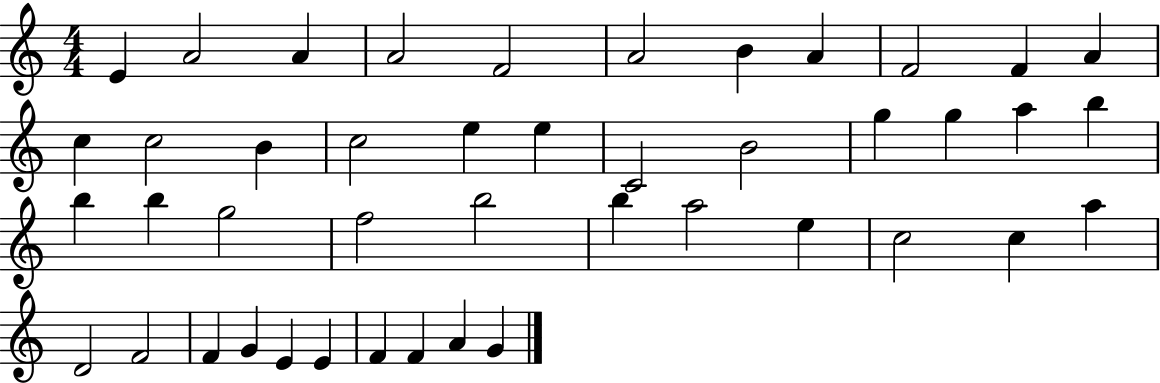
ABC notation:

X:1
T:
M:4/4
L:1/8
K:C
E2 A4 A2 | A4 F4 | A4 B2 A2 | F4 F2 A2 |
c2 c4 B2 | c4 e2 e2 | C4 B4 | g2 g2 a2 b2 |
b2 b2 g4 | f4 b4 | b2 a4 e2 | c4 c2 a2 |
D4 F4 | F2 G2 E2 E2 | F2 F2 A2 G2 |]